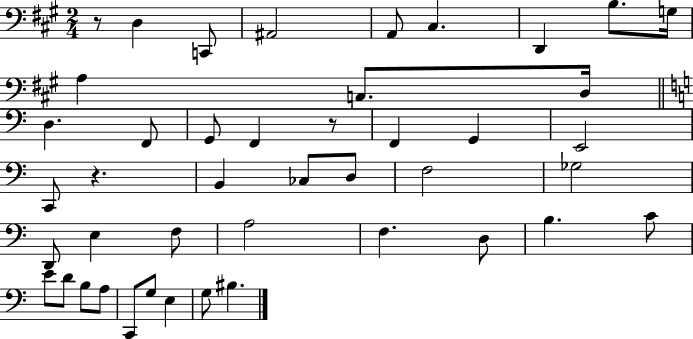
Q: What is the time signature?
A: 2/4